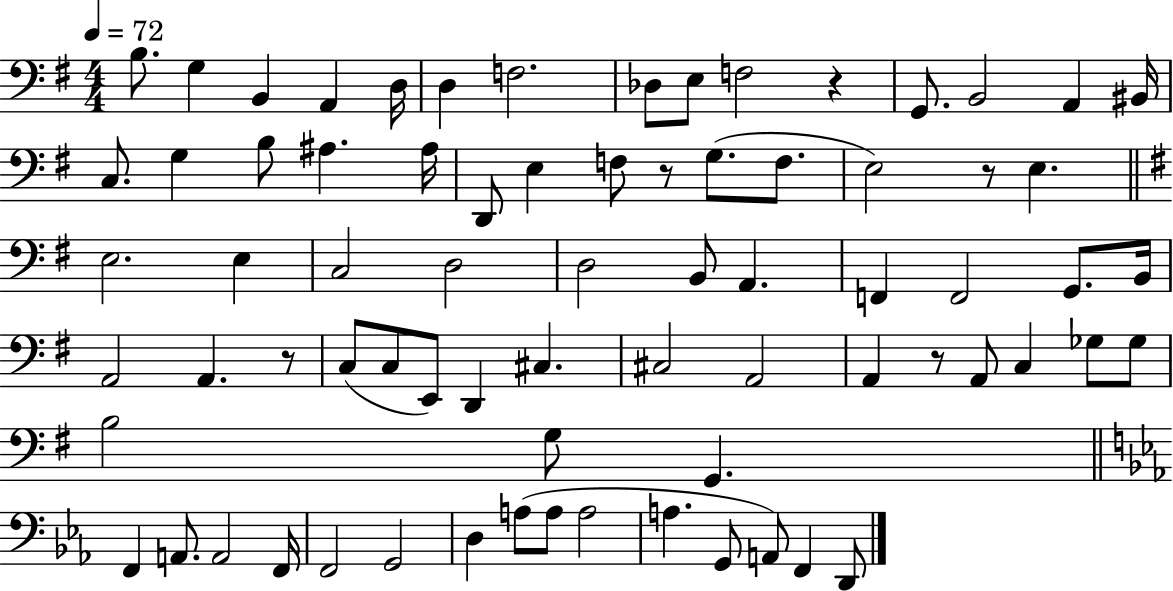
B3/e. G3/q B2/q A2/q D3/s D3/q F3/h. Db3/e E3/e F3/h R/q G2/e. B2/h A2/q B#2/s C3/e. G3/q B3/e A#3/q. A#3/s D2/e E3/q F3/e R/e G3/e. F3/e. E3/h R/e E3/q. E3/h. E3/q C3/h D3/h D3/h B2/e A2/q. F2/q F2/h G2/e. B2/s A2/h A2/q. R/e C3/e C3/e E2/e D2/q C#3/q. C#3/h A2/h A2/q R/e A2/e C3/q Gb3/e Gb3/e B3/h G3/e G2/q. F2/q A2/e. A2/h F2/s F2/h G2/h D3/q A3/e A3/e A3/h A3/q. G2/e A2/e F2/q D2/e